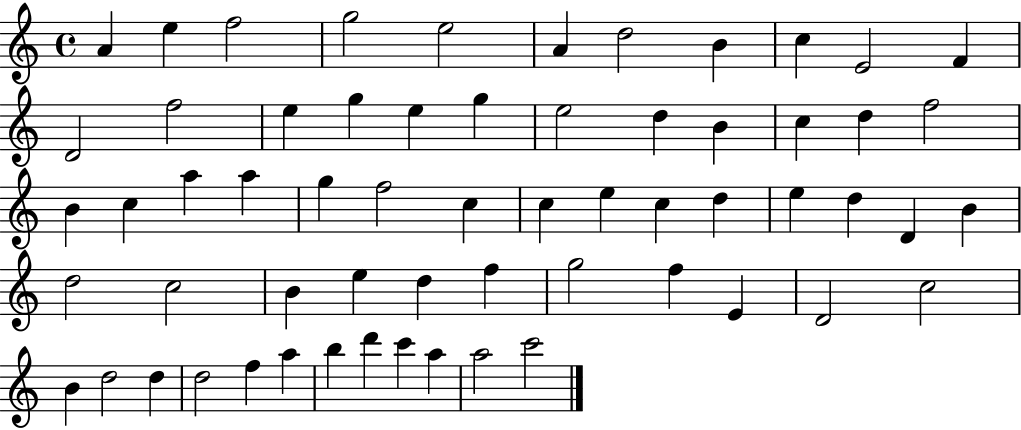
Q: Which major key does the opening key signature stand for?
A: C major